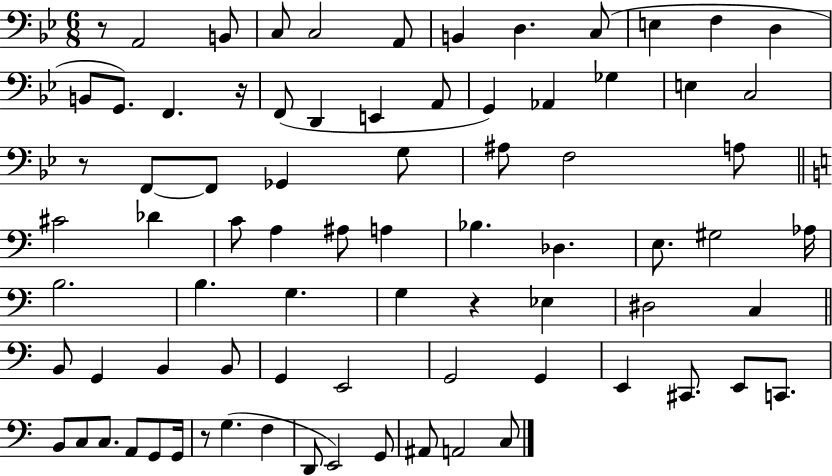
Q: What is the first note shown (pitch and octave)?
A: A2